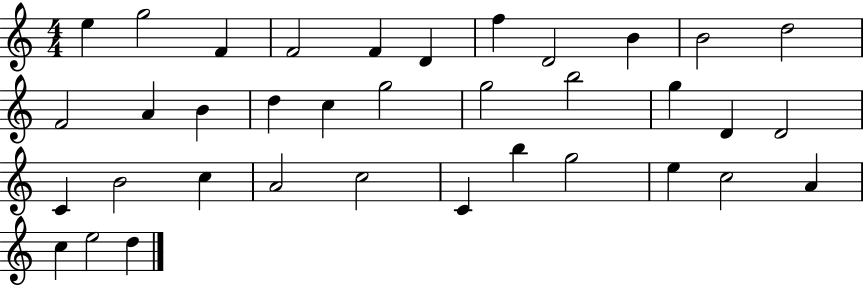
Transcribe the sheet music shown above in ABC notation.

X:1
T:
M:4/4
L:1/8
K:C
e2 g4 F2 | F4 F2 D2 | f2 D4 B2 | B4 d4 |
F4 A2 B2 | d2 c2 g4 | g4 b4 | g2 D2 D4 |
C2 B4 c2 | A4 c4 | C2 b2 g4 | e2 c4 A2 |
c2 e4 d2 |]